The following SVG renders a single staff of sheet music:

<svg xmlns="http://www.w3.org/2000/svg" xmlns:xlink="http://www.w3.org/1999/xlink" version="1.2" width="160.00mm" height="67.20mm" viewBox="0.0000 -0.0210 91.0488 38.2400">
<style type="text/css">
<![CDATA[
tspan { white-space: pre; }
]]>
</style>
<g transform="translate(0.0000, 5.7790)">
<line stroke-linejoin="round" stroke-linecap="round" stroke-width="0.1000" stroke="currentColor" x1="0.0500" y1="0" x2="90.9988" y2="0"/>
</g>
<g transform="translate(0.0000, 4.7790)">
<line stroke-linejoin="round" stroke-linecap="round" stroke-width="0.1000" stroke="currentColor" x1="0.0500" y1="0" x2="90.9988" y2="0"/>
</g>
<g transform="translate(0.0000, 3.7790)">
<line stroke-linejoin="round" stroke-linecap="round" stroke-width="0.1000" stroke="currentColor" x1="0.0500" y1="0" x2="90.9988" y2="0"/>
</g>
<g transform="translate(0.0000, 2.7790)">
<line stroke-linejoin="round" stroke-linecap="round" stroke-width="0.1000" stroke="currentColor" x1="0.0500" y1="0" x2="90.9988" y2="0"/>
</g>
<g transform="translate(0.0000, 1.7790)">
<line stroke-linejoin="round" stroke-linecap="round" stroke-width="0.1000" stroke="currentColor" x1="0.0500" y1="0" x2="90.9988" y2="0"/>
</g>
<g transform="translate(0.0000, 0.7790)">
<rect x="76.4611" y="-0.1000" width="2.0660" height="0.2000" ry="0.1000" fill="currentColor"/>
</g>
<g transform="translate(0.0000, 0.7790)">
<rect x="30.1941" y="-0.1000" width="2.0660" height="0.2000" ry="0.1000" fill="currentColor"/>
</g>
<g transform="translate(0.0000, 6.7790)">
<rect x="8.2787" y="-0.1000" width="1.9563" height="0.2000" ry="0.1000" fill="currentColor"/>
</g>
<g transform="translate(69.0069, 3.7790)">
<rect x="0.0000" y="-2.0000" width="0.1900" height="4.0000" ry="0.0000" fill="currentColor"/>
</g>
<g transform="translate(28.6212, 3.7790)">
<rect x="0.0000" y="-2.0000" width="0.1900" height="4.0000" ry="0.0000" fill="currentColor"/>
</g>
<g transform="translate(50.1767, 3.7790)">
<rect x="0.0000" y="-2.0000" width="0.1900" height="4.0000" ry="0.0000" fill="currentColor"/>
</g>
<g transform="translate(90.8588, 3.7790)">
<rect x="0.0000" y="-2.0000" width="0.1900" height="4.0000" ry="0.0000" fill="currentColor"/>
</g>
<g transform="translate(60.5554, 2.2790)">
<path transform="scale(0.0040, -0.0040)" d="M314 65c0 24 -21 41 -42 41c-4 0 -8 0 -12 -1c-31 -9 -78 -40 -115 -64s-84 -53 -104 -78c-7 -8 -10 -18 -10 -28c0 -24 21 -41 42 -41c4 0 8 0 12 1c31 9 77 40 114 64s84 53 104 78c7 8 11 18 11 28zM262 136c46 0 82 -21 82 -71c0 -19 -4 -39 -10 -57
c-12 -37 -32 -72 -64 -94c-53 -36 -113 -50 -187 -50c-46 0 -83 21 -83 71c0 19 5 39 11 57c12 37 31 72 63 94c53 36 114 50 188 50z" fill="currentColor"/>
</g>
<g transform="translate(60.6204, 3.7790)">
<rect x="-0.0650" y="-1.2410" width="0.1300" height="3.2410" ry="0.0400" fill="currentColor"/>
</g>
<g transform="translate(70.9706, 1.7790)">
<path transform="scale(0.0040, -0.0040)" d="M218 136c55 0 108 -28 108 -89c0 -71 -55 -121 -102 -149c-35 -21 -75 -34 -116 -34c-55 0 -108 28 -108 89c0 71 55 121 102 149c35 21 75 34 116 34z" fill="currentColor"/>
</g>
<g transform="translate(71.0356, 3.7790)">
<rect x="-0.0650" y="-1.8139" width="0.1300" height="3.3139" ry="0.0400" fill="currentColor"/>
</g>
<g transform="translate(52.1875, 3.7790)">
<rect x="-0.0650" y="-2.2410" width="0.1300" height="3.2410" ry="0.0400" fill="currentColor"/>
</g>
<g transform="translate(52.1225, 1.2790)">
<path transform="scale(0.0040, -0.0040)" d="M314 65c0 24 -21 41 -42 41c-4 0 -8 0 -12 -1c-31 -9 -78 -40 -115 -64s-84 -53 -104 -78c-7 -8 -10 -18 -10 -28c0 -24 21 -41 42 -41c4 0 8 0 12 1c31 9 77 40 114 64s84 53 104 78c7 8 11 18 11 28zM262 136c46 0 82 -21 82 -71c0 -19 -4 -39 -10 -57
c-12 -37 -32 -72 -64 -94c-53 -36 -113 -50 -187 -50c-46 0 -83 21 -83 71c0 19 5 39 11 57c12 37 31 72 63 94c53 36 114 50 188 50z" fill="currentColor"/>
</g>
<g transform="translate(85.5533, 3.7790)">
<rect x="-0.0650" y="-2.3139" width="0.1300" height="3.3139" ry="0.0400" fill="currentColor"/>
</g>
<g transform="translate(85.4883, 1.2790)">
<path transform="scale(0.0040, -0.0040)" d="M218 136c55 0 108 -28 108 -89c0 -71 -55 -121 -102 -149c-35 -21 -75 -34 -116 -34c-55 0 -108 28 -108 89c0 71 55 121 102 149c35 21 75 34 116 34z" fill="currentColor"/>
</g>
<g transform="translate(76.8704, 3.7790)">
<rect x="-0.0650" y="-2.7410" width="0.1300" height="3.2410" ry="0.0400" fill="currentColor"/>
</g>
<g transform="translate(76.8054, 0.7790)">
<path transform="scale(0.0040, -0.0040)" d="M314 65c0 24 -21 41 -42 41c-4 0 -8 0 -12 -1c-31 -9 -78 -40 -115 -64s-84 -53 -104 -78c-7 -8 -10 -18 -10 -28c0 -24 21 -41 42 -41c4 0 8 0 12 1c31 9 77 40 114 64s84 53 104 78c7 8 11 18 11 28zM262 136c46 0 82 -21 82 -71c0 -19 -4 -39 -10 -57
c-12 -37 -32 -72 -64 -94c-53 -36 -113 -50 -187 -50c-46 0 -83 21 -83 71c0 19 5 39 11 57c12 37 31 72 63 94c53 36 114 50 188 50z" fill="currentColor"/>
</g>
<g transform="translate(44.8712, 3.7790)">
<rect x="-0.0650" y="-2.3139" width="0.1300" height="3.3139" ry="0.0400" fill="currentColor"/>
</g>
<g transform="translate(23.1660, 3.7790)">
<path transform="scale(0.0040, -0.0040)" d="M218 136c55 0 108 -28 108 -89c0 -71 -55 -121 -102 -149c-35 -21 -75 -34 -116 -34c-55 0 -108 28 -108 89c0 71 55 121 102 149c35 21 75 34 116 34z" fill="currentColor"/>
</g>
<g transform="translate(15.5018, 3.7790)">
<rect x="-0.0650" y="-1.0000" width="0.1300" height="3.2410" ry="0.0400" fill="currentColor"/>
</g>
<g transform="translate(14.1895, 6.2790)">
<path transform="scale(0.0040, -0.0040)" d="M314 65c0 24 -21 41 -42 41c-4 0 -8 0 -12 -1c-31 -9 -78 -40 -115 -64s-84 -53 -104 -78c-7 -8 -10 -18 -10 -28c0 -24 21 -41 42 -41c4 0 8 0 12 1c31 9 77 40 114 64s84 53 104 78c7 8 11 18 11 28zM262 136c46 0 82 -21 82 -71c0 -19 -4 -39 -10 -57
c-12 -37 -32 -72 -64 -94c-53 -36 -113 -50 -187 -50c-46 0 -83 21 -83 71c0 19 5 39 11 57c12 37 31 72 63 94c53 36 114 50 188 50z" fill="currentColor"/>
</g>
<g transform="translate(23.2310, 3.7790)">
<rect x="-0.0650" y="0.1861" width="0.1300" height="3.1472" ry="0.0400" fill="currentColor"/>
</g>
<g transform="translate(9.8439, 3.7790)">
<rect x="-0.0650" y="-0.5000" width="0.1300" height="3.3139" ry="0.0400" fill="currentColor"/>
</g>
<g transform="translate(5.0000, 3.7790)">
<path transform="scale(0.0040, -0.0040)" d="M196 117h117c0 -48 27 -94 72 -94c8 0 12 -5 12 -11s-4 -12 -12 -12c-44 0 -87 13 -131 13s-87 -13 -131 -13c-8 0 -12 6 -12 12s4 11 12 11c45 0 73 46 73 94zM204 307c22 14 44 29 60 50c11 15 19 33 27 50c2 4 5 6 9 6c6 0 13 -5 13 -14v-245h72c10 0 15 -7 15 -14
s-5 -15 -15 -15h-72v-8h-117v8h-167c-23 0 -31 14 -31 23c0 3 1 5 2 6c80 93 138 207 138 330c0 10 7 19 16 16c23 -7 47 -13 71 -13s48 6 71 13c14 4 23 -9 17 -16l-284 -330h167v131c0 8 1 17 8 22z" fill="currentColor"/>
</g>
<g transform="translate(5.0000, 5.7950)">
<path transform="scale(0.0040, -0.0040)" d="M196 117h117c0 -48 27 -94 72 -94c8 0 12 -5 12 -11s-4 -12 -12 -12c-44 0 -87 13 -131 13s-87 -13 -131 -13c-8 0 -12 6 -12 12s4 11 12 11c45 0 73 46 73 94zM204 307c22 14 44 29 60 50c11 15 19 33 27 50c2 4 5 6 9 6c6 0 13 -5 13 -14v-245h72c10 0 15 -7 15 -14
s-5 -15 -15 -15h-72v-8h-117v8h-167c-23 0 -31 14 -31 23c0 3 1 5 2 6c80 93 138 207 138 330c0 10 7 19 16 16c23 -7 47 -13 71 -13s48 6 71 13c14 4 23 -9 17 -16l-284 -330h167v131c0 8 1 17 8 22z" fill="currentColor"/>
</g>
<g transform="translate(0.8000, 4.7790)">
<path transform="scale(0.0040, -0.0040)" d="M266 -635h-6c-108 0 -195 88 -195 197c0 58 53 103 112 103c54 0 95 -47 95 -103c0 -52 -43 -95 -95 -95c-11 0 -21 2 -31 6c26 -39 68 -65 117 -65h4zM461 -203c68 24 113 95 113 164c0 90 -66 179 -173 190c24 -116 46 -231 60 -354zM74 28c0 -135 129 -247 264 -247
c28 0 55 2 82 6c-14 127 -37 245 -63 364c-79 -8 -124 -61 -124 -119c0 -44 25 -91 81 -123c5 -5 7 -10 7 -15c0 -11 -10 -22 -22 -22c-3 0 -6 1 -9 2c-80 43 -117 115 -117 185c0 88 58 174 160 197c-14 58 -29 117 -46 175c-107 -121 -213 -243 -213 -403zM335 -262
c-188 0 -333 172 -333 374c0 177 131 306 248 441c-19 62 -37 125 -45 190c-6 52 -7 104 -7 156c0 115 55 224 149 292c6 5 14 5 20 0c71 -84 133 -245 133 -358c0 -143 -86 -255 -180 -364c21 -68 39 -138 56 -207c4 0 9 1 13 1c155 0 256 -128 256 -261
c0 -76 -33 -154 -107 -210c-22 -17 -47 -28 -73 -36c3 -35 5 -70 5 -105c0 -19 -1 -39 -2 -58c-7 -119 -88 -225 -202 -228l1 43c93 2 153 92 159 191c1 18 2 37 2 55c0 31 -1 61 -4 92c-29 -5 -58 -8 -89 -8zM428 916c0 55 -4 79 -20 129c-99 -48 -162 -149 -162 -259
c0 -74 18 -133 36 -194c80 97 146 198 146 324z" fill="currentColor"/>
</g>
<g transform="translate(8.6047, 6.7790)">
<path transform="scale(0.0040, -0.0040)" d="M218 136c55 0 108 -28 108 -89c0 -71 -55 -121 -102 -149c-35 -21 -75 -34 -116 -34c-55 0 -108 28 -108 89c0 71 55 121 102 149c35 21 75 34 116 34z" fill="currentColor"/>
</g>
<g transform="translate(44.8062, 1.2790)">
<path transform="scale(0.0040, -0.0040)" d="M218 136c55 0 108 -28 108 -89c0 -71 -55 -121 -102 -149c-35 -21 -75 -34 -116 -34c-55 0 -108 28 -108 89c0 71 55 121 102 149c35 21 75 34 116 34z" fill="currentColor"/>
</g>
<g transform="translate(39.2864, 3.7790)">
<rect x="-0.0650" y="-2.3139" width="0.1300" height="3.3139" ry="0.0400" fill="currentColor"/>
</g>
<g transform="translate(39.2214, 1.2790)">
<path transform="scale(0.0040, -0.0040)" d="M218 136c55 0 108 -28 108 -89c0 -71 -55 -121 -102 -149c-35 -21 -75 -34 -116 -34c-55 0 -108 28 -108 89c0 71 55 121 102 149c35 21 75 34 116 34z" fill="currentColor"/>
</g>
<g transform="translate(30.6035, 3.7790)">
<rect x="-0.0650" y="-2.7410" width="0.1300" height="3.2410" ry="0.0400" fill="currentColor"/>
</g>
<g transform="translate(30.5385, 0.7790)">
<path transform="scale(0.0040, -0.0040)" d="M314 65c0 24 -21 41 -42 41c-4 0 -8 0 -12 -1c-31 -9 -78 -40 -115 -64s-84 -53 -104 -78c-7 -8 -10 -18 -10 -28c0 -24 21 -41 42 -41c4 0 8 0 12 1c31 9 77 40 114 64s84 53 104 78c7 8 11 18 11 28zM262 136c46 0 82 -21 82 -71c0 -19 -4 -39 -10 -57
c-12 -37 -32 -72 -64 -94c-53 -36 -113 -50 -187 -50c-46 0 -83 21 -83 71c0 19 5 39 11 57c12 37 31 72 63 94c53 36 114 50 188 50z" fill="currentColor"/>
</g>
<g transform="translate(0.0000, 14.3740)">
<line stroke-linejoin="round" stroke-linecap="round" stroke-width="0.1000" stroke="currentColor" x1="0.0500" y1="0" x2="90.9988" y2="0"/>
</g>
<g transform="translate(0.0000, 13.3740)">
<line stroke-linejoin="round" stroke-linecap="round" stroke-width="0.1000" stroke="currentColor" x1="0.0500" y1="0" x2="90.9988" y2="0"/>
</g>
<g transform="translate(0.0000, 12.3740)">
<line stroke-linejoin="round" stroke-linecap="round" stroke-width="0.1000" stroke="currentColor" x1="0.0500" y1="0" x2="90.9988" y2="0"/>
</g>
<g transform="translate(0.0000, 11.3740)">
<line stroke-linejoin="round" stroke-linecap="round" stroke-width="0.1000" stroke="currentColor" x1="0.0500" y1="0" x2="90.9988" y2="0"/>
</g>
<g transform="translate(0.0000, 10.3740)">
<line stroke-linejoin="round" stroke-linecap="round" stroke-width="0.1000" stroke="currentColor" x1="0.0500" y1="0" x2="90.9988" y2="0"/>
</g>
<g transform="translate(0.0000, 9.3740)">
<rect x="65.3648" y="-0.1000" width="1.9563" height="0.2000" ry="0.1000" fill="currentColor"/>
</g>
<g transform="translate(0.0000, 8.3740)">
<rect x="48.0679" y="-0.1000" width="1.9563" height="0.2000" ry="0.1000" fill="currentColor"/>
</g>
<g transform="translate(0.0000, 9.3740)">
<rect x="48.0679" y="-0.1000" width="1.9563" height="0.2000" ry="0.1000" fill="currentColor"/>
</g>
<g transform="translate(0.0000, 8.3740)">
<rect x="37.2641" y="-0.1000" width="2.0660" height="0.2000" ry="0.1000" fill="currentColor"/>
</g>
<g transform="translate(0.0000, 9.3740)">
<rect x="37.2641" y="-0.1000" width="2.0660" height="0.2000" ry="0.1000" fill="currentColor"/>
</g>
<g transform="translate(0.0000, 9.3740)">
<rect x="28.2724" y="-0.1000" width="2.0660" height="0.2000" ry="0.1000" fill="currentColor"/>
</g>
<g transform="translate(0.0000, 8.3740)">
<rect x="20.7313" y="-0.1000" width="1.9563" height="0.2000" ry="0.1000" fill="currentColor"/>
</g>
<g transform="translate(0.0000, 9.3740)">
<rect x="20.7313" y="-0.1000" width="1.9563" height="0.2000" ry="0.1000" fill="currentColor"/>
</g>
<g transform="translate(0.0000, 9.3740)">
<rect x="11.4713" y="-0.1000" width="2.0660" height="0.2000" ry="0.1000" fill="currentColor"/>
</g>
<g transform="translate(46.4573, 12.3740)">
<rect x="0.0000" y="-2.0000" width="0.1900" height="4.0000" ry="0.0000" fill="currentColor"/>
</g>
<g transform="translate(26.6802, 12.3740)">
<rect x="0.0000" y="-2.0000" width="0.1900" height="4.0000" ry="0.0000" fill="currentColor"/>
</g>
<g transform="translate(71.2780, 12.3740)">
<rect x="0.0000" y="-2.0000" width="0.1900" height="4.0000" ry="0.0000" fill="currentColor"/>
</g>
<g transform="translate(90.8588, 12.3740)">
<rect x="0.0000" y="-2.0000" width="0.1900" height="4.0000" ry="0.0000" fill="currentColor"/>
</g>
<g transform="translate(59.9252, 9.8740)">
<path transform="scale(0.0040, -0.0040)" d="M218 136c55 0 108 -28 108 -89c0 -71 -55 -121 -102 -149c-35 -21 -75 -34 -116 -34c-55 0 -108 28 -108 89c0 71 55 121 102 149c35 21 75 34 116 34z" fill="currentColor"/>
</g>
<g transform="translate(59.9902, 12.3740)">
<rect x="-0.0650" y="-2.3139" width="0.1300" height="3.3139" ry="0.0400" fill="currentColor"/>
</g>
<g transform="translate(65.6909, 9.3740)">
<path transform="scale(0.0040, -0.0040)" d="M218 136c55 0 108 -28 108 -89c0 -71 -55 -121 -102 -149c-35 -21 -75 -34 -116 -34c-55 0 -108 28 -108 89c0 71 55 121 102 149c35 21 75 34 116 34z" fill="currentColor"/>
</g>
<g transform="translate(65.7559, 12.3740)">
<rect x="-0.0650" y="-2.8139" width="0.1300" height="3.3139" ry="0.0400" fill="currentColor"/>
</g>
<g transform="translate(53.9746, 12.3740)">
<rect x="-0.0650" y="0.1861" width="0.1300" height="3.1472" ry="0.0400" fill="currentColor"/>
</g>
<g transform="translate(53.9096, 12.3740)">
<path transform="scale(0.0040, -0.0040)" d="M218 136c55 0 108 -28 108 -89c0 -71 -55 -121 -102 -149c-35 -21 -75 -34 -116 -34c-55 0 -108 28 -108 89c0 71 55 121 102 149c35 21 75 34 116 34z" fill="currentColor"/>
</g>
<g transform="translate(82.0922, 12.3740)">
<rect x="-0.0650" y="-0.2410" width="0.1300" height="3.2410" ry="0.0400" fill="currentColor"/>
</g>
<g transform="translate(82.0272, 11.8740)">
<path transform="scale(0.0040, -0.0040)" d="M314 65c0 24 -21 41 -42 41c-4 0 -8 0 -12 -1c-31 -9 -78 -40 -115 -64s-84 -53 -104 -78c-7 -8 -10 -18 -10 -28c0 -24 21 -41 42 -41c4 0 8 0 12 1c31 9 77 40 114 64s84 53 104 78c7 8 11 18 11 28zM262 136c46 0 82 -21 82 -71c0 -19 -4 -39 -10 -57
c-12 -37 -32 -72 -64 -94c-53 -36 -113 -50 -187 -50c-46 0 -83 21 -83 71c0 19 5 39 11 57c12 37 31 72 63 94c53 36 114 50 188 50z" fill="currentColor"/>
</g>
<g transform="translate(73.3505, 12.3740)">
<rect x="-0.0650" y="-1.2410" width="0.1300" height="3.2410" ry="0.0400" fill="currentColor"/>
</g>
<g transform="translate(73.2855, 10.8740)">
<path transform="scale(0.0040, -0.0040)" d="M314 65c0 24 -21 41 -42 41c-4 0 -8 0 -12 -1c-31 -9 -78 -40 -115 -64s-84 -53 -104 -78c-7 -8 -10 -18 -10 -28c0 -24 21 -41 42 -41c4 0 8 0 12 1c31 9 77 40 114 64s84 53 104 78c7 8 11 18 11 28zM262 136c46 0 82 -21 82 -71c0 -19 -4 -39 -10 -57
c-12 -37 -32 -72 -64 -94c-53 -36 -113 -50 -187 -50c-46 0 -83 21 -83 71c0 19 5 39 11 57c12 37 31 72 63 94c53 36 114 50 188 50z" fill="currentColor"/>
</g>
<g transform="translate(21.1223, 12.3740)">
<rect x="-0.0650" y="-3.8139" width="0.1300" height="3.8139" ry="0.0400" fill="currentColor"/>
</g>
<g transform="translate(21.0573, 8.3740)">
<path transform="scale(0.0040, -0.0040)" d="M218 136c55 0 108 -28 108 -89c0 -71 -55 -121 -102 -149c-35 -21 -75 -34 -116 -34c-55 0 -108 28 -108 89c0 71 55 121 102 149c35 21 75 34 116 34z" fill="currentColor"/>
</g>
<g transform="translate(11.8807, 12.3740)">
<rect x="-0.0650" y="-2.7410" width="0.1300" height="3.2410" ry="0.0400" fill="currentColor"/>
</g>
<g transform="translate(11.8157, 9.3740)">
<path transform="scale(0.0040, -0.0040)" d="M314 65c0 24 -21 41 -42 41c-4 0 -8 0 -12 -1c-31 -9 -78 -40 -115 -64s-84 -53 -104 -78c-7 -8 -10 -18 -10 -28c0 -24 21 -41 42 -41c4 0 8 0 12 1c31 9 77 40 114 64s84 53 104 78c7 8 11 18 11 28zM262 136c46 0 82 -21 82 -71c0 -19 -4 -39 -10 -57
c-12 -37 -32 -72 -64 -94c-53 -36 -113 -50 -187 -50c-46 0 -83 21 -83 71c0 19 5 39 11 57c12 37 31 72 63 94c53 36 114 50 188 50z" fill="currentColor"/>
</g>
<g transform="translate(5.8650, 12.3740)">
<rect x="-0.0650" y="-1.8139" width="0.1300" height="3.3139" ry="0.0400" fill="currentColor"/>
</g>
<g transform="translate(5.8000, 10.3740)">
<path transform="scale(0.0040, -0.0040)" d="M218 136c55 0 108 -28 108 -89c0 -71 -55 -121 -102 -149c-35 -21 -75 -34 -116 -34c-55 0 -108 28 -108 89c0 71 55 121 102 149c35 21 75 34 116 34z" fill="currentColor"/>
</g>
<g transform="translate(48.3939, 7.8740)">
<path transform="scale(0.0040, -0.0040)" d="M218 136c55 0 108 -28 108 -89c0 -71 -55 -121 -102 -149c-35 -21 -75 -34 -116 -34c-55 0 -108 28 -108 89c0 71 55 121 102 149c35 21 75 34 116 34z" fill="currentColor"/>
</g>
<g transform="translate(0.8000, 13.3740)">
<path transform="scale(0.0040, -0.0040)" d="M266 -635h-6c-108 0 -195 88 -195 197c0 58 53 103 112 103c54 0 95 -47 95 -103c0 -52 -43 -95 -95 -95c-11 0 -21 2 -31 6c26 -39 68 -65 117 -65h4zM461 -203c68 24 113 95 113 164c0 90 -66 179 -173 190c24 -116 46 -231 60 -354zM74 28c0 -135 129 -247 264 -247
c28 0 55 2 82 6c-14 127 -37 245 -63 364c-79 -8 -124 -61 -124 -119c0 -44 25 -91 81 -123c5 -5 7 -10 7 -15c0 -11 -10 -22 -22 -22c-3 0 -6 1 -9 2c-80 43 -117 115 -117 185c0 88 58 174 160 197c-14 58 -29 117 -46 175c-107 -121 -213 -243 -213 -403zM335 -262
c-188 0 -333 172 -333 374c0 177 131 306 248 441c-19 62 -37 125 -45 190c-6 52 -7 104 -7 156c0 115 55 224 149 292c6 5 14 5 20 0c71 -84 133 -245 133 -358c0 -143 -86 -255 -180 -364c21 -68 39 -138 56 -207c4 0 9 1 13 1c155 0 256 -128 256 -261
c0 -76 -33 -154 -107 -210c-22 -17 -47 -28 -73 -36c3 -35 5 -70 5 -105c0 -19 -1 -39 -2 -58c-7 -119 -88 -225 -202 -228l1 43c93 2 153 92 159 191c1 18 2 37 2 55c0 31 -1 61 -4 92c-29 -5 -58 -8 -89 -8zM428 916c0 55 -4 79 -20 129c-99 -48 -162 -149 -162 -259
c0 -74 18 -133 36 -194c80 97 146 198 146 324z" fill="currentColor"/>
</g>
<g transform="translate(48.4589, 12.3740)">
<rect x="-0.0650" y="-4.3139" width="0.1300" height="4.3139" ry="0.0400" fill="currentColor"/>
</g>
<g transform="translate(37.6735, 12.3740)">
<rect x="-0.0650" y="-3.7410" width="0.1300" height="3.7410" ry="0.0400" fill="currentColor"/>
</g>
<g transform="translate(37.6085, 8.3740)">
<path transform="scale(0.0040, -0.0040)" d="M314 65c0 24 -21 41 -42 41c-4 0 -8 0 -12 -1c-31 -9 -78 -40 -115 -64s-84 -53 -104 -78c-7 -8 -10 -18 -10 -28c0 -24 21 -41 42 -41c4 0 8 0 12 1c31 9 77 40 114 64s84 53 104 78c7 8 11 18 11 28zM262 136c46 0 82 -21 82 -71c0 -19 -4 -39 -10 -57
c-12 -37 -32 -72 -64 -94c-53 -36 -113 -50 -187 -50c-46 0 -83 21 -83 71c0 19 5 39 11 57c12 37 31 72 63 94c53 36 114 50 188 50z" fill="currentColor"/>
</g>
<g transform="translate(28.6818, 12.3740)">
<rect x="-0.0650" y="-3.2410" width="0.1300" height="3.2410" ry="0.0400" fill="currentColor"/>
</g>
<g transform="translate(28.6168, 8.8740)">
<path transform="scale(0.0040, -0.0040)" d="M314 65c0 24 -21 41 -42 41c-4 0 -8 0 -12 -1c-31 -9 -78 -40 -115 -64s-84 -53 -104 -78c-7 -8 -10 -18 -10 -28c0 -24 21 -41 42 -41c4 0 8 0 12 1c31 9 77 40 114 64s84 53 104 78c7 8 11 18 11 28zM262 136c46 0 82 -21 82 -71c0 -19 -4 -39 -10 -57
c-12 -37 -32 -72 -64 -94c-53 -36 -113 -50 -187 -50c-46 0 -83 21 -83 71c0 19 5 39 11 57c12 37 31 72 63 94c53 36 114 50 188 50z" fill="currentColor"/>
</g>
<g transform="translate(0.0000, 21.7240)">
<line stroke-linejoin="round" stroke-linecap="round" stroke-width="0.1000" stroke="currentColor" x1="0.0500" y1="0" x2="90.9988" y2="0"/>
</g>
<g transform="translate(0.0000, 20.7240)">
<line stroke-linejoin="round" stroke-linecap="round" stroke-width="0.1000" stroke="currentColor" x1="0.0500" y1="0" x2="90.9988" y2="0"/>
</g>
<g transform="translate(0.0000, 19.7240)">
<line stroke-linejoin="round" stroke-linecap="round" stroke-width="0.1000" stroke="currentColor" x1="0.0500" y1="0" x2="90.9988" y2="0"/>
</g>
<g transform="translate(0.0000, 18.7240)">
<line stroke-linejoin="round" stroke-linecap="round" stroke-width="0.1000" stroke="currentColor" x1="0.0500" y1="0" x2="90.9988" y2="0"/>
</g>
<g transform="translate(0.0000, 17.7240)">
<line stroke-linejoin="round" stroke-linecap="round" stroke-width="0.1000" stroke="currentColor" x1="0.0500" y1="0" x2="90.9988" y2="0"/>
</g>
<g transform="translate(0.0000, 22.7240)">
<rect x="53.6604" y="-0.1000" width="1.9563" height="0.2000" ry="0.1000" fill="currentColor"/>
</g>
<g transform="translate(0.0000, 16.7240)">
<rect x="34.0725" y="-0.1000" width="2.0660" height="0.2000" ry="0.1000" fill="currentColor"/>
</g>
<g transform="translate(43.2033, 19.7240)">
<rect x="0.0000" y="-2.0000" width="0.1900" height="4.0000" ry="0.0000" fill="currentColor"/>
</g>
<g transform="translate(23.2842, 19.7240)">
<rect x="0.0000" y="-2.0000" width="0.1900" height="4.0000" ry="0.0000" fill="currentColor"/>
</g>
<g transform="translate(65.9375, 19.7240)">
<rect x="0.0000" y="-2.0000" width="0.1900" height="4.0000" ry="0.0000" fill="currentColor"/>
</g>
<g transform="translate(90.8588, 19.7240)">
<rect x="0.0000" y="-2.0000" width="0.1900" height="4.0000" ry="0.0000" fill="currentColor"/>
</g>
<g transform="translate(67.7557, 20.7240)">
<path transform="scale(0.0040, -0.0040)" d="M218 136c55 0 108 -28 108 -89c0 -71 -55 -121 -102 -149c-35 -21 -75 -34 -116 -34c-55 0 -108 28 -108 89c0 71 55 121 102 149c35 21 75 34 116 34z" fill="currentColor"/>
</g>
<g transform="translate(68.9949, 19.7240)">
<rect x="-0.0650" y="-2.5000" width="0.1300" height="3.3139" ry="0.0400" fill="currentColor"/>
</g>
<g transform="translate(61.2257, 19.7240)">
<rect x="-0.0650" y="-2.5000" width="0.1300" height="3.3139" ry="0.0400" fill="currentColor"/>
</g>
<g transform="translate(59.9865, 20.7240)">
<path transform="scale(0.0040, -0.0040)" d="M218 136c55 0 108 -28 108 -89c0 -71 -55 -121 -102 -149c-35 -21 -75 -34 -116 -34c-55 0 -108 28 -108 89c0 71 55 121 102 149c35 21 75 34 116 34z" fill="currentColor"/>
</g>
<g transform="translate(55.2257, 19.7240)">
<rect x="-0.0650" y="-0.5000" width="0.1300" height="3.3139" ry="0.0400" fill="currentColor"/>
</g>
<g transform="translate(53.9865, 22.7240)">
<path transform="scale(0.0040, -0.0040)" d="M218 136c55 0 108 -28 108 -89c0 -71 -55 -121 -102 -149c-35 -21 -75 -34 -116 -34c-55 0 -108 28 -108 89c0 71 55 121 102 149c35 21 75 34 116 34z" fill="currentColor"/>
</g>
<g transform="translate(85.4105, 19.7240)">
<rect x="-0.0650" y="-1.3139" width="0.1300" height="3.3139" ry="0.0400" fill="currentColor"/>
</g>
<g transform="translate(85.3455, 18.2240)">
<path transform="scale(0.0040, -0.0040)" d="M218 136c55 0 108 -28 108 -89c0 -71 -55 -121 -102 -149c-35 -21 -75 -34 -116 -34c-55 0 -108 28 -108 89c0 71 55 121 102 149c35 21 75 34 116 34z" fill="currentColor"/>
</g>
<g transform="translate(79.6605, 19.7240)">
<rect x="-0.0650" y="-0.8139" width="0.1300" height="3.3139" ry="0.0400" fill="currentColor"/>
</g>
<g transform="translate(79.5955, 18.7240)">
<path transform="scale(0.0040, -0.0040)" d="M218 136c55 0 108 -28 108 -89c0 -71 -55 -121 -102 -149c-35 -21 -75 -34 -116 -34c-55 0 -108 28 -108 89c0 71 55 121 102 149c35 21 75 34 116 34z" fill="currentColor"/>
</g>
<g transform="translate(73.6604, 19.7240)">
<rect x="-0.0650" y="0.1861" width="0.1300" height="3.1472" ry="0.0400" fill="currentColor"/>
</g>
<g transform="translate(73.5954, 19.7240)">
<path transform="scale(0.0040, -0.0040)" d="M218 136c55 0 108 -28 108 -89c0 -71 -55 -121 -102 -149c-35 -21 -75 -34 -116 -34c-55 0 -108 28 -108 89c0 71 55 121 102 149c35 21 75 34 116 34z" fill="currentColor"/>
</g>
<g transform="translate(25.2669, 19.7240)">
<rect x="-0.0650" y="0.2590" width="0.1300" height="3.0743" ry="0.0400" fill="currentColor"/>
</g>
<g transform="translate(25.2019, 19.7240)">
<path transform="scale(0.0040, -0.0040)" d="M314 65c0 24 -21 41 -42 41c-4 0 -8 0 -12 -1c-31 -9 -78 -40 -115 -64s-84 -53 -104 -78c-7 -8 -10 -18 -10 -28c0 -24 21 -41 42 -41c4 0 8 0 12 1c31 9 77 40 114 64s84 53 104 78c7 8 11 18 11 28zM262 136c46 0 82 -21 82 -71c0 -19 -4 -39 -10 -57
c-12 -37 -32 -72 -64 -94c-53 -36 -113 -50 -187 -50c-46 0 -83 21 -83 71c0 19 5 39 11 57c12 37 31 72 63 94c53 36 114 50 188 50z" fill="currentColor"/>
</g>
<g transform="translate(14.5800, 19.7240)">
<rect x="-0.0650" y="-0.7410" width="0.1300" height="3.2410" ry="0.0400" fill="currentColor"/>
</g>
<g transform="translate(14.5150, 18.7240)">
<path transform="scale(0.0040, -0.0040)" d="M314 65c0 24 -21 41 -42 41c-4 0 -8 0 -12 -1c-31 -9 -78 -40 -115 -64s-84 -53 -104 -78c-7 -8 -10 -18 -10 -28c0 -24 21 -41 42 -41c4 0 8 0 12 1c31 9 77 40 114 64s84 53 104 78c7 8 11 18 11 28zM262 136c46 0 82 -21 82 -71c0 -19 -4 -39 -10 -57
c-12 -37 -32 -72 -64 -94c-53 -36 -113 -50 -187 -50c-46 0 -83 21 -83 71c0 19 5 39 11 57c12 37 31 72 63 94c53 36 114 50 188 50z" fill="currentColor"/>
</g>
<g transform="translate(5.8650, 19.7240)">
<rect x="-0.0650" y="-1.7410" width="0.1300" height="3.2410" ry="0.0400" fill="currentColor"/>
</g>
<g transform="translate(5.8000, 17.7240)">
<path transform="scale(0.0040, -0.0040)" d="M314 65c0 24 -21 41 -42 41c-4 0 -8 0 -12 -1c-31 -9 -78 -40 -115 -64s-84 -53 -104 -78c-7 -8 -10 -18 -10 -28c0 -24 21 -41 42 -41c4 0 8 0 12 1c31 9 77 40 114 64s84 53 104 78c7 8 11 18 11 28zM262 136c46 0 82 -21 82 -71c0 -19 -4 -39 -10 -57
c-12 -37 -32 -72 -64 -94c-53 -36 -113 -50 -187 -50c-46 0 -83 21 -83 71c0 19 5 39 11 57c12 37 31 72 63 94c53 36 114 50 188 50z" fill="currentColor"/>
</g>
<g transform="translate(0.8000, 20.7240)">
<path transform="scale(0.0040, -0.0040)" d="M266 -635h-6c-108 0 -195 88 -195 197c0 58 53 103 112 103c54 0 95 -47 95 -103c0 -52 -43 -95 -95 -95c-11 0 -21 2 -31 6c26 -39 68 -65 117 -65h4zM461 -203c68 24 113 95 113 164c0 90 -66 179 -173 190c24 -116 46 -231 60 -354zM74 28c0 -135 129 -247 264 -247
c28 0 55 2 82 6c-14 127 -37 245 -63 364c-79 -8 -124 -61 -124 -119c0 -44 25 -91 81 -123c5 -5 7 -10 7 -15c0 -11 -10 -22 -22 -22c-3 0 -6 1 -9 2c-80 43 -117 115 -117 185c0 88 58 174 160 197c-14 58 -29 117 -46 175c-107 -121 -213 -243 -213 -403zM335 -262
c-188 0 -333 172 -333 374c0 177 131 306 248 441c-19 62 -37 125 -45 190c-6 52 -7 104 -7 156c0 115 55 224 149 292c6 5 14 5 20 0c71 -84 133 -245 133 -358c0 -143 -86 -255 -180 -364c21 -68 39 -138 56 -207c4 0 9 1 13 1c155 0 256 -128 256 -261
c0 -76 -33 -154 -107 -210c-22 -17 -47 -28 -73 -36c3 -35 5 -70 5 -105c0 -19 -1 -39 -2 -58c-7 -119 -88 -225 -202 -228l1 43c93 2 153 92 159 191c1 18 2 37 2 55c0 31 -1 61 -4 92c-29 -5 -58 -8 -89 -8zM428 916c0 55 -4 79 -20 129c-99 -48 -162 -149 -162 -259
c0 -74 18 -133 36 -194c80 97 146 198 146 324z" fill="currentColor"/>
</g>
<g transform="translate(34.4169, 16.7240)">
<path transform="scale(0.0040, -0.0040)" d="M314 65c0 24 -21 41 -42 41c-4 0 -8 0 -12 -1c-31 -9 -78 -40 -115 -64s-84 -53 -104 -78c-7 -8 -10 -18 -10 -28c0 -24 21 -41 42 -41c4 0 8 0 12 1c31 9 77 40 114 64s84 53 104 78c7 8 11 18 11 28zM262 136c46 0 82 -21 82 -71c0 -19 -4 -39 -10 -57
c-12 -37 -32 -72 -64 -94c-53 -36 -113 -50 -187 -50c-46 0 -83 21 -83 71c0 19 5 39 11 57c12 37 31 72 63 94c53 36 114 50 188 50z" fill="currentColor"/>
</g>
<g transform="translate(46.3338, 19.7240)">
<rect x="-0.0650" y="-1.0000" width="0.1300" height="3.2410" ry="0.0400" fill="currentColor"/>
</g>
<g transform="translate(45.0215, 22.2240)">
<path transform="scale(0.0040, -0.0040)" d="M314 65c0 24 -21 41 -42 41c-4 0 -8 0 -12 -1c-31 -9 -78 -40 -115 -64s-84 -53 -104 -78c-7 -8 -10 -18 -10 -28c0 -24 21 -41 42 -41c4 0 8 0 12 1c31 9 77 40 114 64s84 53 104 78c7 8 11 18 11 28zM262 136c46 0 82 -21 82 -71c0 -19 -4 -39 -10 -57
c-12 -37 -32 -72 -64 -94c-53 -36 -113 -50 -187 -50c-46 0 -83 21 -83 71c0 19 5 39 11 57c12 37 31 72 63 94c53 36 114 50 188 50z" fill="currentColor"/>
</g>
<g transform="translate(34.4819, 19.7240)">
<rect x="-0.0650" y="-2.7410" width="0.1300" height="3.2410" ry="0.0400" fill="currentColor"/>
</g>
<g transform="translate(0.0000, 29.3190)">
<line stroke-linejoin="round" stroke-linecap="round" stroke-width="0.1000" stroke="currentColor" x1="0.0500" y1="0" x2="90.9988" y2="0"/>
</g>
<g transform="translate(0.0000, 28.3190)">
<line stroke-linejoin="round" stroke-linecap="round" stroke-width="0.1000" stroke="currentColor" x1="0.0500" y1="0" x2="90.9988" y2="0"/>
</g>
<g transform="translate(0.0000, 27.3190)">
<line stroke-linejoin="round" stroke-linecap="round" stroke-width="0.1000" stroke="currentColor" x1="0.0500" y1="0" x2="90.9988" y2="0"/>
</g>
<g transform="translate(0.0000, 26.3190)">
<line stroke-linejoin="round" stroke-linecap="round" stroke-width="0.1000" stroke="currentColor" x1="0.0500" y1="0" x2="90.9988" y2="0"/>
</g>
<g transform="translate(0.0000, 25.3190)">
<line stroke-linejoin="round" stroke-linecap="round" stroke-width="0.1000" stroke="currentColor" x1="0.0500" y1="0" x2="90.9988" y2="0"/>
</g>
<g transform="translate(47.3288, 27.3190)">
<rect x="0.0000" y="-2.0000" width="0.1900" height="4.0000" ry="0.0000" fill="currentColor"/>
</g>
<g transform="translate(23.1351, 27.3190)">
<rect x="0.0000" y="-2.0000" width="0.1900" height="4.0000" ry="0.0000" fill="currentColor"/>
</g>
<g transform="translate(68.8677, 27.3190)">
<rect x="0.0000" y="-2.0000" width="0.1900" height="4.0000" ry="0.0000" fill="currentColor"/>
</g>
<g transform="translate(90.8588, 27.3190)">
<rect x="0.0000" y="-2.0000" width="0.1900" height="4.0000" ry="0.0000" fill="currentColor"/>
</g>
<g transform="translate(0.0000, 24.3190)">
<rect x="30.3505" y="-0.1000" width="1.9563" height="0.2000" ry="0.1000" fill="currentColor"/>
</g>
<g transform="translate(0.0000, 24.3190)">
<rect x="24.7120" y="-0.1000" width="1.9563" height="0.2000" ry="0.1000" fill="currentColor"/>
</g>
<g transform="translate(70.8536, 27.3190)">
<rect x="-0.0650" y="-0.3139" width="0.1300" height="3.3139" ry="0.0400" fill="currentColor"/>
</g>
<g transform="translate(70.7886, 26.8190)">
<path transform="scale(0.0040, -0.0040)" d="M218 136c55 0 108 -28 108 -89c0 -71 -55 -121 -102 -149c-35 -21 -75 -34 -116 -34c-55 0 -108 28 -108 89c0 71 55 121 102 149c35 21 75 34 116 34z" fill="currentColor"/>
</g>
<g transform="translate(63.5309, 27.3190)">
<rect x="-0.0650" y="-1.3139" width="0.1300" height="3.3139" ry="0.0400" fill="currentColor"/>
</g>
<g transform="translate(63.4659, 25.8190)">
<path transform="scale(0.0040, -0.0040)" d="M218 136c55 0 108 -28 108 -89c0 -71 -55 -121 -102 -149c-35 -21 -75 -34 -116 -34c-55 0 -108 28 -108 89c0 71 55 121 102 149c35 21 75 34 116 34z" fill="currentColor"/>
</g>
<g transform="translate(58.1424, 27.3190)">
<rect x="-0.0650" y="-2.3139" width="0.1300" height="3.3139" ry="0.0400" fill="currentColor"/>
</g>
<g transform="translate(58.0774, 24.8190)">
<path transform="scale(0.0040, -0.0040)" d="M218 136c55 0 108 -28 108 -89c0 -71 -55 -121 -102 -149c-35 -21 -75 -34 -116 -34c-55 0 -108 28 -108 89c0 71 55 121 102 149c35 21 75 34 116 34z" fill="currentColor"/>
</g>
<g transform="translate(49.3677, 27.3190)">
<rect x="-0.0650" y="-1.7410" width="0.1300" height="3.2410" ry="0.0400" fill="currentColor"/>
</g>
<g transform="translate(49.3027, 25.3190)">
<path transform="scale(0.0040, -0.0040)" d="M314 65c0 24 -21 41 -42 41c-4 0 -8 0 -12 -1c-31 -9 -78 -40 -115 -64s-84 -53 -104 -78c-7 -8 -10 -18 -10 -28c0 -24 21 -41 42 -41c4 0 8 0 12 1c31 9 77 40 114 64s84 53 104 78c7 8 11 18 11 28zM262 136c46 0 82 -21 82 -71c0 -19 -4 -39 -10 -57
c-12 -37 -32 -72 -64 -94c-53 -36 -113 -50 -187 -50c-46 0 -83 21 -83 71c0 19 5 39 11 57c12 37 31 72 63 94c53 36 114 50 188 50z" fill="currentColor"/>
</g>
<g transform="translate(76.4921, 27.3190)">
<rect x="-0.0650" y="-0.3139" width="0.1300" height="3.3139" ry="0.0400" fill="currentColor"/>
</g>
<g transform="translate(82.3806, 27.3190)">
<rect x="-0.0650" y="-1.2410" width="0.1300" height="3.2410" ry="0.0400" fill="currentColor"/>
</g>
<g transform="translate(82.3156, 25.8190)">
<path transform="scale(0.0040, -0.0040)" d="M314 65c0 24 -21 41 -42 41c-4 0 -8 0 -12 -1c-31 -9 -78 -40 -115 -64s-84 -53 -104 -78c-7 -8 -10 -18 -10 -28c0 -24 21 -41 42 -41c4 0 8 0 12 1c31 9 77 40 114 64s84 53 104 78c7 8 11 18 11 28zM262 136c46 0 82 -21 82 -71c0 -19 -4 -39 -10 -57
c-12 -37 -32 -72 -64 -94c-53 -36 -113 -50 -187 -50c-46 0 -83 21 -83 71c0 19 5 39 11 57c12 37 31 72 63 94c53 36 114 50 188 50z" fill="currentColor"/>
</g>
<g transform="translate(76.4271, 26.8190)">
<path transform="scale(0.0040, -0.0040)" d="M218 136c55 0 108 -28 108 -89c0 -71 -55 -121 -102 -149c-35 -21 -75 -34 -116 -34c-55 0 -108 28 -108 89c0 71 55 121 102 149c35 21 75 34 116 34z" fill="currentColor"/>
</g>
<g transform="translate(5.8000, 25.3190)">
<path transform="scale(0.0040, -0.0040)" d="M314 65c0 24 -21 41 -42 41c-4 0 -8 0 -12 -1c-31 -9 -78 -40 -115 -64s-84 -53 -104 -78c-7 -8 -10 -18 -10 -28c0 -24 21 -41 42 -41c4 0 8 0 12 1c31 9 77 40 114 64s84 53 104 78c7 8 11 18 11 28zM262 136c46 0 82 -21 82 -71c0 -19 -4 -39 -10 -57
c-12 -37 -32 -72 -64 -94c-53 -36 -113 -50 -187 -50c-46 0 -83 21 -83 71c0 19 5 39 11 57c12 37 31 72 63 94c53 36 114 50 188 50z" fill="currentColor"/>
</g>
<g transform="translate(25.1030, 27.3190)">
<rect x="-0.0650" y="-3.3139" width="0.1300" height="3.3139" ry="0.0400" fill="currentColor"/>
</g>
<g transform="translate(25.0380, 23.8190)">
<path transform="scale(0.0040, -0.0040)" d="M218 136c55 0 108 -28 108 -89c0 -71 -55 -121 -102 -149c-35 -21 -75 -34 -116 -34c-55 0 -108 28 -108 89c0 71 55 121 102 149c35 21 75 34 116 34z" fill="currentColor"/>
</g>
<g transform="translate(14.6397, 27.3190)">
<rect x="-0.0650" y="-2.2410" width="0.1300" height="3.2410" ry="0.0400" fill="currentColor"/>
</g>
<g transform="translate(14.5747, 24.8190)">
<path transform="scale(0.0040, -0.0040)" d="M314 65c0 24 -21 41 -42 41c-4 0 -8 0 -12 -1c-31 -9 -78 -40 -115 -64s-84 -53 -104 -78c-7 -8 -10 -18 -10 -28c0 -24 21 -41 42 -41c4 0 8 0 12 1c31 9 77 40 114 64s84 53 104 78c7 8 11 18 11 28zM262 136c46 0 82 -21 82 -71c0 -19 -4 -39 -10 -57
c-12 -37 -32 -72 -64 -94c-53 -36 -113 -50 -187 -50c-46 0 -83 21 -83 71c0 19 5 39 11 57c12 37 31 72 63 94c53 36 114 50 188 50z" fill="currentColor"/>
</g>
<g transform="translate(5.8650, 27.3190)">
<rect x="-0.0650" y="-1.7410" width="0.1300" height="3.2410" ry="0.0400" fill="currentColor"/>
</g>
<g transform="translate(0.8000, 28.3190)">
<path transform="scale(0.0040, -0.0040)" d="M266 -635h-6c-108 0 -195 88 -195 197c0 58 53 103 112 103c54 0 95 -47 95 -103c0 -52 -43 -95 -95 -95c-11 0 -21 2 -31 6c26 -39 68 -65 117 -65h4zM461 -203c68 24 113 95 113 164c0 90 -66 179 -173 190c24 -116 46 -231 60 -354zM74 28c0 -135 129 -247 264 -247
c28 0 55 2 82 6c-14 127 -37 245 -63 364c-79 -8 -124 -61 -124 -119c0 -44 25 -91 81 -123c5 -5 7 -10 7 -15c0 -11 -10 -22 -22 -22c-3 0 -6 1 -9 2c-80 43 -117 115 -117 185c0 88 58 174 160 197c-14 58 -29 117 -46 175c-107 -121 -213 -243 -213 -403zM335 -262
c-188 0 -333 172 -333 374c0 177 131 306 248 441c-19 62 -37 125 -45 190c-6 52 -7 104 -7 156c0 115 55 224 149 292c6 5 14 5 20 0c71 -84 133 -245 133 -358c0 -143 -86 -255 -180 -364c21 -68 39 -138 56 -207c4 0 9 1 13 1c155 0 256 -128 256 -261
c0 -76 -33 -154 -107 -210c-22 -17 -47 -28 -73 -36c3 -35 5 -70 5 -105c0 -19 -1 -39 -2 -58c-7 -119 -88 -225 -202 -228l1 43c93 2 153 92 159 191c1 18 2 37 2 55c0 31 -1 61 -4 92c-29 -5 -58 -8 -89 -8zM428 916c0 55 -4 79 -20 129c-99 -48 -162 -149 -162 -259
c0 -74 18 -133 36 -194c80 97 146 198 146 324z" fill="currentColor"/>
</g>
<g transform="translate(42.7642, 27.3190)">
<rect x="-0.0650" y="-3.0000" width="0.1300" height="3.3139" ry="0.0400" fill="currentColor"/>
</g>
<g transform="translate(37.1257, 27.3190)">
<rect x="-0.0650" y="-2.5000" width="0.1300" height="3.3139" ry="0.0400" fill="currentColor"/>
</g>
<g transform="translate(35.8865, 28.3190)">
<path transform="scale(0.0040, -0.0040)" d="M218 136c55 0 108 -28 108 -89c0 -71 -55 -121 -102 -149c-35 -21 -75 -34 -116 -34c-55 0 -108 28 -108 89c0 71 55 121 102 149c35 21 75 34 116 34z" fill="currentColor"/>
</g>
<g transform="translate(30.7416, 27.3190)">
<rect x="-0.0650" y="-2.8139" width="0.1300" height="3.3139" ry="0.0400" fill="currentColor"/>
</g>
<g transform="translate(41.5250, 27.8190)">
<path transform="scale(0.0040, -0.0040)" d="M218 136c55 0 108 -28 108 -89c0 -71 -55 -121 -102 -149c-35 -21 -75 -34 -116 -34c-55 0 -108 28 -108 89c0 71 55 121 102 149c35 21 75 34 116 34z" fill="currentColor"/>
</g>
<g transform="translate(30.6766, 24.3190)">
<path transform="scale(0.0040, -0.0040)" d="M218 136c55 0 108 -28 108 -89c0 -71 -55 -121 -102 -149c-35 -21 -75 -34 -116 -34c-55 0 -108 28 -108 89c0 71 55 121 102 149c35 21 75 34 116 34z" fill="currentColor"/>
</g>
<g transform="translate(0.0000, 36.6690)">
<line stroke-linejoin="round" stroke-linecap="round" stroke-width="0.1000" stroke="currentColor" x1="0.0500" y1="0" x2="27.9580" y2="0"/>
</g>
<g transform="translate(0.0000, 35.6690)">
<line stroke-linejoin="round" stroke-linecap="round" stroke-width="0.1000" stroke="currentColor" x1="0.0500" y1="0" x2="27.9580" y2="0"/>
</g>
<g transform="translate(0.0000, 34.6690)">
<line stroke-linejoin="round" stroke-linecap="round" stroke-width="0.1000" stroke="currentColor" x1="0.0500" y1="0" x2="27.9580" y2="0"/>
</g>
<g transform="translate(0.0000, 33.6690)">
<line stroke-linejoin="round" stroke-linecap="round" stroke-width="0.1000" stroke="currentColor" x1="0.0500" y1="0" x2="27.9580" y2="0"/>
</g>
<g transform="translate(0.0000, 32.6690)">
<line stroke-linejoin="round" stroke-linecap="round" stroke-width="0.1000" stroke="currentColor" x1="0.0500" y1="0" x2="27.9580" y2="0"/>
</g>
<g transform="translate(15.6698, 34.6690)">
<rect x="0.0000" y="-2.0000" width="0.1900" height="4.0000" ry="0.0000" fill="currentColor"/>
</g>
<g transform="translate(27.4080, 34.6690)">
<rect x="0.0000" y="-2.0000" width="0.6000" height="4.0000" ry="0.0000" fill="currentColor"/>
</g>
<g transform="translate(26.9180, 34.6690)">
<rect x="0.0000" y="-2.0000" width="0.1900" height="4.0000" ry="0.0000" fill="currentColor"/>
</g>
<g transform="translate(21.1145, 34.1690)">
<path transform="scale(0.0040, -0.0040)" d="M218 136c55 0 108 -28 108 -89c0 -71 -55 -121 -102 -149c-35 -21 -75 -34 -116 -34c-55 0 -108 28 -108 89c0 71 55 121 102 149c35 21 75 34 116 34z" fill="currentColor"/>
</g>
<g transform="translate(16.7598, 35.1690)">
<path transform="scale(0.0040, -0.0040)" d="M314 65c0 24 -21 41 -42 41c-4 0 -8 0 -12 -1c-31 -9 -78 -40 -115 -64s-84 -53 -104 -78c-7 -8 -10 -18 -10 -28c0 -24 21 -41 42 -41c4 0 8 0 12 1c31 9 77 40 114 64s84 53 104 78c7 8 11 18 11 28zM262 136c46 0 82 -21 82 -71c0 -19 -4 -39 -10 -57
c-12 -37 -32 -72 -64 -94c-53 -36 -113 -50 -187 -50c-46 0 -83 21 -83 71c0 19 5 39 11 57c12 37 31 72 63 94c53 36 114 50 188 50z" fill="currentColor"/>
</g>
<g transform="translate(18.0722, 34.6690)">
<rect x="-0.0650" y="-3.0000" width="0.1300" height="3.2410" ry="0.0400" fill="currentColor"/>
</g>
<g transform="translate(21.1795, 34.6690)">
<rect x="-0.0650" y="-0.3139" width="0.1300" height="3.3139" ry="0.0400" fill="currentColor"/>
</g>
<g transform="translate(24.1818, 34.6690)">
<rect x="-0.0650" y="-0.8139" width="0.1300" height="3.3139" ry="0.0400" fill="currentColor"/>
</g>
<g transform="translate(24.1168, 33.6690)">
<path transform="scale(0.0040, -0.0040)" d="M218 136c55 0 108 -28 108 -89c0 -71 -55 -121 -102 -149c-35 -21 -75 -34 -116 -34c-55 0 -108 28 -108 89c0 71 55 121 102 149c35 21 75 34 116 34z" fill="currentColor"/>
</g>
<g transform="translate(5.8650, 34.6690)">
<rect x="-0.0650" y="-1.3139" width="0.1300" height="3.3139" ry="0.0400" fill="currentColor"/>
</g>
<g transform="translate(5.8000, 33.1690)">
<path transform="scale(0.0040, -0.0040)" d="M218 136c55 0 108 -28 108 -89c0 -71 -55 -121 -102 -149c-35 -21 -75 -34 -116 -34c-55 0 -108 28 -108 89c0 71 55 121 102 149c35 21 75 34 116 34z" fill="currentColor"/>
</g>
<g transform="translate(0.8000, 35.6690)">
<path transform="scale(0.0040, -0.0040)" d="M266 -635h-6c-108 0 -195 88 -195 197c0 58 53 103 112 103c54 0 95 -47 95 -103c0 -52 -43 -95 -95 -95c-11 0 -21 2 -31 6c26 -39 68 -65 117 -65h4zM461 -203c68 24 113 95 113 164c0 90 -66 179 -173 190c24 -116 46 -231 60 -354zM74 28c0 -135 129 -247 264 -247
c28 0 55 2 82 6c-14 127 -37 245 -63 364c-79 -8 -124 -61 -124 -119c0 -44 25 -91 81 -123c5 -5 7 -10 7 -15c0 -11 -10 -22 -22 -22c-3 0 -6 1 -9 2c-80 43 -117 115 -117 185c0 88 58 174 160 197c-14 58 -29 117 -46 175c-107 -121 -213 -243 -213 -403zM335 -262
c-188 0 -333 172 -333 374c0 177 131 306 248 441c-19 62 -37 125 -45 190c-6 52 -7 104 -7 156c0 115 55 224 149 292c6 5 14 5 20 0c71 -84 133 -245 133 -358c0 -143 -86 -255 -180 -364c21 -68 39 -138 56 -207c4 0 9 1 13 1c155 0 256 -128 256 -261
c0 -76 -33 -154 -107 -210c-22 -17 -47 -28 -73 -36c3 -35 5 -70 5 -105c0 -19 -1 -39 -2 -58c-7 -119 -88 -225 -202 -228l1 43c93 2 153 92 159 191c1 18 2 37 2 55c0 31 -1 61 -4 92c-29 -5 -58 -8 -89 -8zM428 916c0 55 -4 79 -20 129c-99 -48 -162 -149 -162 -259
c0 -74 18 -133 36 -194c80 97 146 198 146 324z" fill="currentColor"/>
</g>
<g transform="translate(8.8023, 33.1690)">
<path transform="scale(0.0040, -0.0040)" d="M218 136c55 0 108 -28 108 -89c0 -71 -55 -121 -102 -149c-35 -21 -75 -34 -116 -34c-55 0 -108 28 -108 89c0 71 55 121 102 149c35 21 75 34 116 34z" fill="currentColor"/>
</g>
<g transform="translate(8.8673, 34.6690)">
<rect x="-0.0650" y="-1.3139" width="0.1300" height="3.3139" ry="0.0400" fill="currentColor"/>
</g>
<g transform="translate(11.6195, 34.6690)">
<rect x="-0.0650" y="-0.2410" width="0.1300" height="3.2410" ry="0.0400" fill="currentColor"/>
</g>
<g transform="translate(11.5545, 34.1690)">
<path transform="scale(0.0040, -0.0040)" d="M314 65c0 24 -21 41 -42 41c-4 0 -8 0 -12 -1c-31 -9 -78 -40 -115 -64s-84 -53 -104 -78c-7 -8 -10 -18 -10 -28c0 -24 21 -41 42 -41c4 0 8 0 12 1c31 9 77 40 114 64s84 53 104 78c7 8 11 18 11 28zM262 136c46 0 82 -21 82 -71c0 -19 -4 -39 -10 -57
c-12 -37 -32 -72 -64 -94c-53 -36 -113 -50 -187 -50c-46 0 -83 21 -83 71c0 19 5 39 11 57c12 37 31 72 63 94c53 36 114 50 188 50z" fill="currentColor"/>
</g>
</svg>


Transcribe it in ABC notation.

X:1
T:
M:4/4
L:1/8
K:C
C2 D4 B2 | a4 g2 g2 | g4 e4 | f2 a4 g2 |
f2 a4 c'2 | b4 c'4 | d'2 B2 g2 a2 | e4 c4 |
f4 d4 | B4 a4 | D4 C2 G2 | G2 B2 d2 e2 |
f4 g4 | b2 a2 G2 A2 | f4 g2 e2 | c2 c2 e4 |
e2 e2 c4 | A4 c2 d2 |]